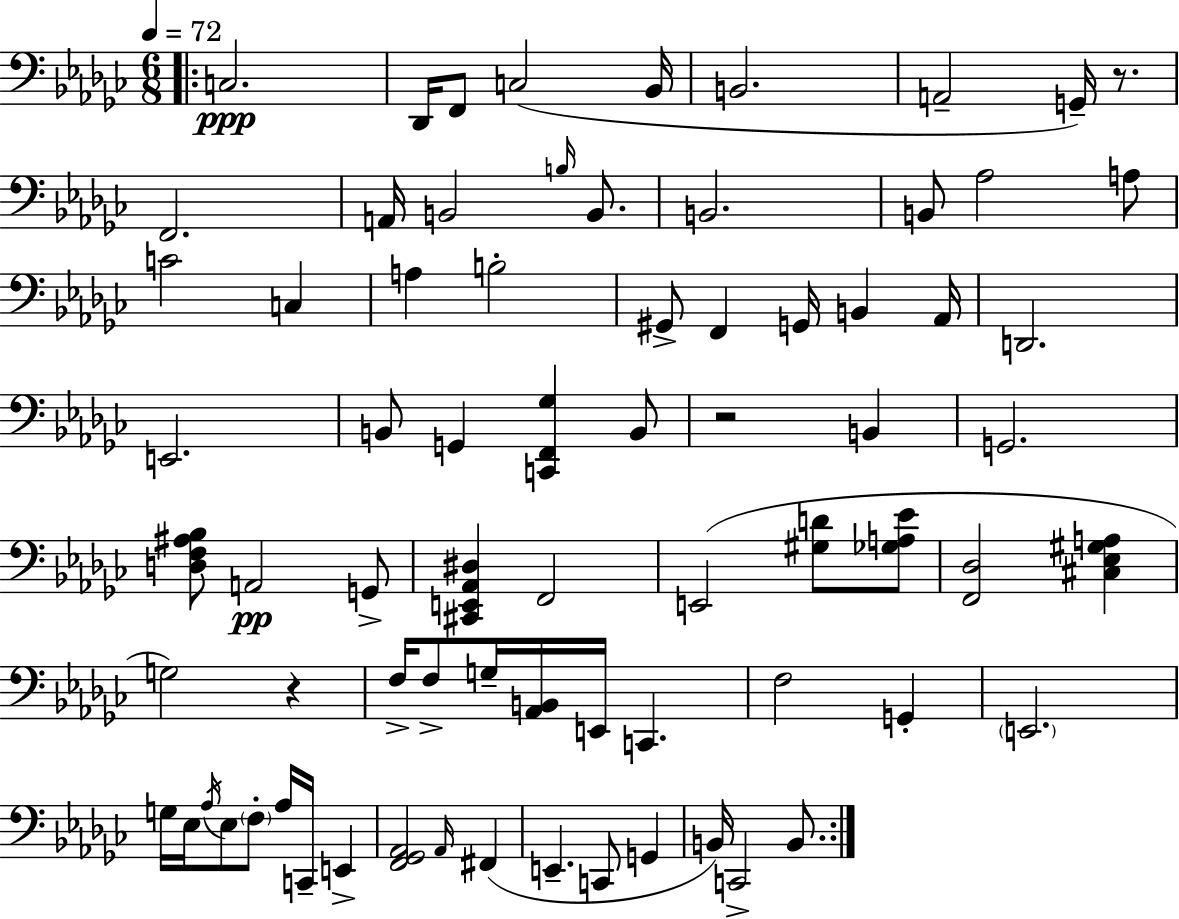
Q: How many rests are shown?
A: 3